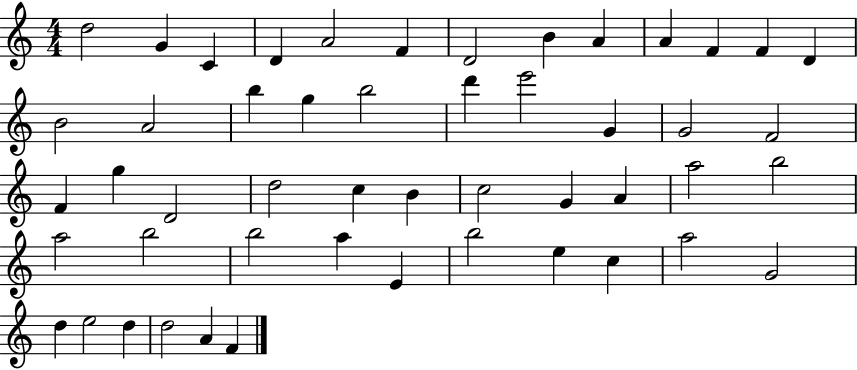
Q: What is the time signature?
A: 4/4